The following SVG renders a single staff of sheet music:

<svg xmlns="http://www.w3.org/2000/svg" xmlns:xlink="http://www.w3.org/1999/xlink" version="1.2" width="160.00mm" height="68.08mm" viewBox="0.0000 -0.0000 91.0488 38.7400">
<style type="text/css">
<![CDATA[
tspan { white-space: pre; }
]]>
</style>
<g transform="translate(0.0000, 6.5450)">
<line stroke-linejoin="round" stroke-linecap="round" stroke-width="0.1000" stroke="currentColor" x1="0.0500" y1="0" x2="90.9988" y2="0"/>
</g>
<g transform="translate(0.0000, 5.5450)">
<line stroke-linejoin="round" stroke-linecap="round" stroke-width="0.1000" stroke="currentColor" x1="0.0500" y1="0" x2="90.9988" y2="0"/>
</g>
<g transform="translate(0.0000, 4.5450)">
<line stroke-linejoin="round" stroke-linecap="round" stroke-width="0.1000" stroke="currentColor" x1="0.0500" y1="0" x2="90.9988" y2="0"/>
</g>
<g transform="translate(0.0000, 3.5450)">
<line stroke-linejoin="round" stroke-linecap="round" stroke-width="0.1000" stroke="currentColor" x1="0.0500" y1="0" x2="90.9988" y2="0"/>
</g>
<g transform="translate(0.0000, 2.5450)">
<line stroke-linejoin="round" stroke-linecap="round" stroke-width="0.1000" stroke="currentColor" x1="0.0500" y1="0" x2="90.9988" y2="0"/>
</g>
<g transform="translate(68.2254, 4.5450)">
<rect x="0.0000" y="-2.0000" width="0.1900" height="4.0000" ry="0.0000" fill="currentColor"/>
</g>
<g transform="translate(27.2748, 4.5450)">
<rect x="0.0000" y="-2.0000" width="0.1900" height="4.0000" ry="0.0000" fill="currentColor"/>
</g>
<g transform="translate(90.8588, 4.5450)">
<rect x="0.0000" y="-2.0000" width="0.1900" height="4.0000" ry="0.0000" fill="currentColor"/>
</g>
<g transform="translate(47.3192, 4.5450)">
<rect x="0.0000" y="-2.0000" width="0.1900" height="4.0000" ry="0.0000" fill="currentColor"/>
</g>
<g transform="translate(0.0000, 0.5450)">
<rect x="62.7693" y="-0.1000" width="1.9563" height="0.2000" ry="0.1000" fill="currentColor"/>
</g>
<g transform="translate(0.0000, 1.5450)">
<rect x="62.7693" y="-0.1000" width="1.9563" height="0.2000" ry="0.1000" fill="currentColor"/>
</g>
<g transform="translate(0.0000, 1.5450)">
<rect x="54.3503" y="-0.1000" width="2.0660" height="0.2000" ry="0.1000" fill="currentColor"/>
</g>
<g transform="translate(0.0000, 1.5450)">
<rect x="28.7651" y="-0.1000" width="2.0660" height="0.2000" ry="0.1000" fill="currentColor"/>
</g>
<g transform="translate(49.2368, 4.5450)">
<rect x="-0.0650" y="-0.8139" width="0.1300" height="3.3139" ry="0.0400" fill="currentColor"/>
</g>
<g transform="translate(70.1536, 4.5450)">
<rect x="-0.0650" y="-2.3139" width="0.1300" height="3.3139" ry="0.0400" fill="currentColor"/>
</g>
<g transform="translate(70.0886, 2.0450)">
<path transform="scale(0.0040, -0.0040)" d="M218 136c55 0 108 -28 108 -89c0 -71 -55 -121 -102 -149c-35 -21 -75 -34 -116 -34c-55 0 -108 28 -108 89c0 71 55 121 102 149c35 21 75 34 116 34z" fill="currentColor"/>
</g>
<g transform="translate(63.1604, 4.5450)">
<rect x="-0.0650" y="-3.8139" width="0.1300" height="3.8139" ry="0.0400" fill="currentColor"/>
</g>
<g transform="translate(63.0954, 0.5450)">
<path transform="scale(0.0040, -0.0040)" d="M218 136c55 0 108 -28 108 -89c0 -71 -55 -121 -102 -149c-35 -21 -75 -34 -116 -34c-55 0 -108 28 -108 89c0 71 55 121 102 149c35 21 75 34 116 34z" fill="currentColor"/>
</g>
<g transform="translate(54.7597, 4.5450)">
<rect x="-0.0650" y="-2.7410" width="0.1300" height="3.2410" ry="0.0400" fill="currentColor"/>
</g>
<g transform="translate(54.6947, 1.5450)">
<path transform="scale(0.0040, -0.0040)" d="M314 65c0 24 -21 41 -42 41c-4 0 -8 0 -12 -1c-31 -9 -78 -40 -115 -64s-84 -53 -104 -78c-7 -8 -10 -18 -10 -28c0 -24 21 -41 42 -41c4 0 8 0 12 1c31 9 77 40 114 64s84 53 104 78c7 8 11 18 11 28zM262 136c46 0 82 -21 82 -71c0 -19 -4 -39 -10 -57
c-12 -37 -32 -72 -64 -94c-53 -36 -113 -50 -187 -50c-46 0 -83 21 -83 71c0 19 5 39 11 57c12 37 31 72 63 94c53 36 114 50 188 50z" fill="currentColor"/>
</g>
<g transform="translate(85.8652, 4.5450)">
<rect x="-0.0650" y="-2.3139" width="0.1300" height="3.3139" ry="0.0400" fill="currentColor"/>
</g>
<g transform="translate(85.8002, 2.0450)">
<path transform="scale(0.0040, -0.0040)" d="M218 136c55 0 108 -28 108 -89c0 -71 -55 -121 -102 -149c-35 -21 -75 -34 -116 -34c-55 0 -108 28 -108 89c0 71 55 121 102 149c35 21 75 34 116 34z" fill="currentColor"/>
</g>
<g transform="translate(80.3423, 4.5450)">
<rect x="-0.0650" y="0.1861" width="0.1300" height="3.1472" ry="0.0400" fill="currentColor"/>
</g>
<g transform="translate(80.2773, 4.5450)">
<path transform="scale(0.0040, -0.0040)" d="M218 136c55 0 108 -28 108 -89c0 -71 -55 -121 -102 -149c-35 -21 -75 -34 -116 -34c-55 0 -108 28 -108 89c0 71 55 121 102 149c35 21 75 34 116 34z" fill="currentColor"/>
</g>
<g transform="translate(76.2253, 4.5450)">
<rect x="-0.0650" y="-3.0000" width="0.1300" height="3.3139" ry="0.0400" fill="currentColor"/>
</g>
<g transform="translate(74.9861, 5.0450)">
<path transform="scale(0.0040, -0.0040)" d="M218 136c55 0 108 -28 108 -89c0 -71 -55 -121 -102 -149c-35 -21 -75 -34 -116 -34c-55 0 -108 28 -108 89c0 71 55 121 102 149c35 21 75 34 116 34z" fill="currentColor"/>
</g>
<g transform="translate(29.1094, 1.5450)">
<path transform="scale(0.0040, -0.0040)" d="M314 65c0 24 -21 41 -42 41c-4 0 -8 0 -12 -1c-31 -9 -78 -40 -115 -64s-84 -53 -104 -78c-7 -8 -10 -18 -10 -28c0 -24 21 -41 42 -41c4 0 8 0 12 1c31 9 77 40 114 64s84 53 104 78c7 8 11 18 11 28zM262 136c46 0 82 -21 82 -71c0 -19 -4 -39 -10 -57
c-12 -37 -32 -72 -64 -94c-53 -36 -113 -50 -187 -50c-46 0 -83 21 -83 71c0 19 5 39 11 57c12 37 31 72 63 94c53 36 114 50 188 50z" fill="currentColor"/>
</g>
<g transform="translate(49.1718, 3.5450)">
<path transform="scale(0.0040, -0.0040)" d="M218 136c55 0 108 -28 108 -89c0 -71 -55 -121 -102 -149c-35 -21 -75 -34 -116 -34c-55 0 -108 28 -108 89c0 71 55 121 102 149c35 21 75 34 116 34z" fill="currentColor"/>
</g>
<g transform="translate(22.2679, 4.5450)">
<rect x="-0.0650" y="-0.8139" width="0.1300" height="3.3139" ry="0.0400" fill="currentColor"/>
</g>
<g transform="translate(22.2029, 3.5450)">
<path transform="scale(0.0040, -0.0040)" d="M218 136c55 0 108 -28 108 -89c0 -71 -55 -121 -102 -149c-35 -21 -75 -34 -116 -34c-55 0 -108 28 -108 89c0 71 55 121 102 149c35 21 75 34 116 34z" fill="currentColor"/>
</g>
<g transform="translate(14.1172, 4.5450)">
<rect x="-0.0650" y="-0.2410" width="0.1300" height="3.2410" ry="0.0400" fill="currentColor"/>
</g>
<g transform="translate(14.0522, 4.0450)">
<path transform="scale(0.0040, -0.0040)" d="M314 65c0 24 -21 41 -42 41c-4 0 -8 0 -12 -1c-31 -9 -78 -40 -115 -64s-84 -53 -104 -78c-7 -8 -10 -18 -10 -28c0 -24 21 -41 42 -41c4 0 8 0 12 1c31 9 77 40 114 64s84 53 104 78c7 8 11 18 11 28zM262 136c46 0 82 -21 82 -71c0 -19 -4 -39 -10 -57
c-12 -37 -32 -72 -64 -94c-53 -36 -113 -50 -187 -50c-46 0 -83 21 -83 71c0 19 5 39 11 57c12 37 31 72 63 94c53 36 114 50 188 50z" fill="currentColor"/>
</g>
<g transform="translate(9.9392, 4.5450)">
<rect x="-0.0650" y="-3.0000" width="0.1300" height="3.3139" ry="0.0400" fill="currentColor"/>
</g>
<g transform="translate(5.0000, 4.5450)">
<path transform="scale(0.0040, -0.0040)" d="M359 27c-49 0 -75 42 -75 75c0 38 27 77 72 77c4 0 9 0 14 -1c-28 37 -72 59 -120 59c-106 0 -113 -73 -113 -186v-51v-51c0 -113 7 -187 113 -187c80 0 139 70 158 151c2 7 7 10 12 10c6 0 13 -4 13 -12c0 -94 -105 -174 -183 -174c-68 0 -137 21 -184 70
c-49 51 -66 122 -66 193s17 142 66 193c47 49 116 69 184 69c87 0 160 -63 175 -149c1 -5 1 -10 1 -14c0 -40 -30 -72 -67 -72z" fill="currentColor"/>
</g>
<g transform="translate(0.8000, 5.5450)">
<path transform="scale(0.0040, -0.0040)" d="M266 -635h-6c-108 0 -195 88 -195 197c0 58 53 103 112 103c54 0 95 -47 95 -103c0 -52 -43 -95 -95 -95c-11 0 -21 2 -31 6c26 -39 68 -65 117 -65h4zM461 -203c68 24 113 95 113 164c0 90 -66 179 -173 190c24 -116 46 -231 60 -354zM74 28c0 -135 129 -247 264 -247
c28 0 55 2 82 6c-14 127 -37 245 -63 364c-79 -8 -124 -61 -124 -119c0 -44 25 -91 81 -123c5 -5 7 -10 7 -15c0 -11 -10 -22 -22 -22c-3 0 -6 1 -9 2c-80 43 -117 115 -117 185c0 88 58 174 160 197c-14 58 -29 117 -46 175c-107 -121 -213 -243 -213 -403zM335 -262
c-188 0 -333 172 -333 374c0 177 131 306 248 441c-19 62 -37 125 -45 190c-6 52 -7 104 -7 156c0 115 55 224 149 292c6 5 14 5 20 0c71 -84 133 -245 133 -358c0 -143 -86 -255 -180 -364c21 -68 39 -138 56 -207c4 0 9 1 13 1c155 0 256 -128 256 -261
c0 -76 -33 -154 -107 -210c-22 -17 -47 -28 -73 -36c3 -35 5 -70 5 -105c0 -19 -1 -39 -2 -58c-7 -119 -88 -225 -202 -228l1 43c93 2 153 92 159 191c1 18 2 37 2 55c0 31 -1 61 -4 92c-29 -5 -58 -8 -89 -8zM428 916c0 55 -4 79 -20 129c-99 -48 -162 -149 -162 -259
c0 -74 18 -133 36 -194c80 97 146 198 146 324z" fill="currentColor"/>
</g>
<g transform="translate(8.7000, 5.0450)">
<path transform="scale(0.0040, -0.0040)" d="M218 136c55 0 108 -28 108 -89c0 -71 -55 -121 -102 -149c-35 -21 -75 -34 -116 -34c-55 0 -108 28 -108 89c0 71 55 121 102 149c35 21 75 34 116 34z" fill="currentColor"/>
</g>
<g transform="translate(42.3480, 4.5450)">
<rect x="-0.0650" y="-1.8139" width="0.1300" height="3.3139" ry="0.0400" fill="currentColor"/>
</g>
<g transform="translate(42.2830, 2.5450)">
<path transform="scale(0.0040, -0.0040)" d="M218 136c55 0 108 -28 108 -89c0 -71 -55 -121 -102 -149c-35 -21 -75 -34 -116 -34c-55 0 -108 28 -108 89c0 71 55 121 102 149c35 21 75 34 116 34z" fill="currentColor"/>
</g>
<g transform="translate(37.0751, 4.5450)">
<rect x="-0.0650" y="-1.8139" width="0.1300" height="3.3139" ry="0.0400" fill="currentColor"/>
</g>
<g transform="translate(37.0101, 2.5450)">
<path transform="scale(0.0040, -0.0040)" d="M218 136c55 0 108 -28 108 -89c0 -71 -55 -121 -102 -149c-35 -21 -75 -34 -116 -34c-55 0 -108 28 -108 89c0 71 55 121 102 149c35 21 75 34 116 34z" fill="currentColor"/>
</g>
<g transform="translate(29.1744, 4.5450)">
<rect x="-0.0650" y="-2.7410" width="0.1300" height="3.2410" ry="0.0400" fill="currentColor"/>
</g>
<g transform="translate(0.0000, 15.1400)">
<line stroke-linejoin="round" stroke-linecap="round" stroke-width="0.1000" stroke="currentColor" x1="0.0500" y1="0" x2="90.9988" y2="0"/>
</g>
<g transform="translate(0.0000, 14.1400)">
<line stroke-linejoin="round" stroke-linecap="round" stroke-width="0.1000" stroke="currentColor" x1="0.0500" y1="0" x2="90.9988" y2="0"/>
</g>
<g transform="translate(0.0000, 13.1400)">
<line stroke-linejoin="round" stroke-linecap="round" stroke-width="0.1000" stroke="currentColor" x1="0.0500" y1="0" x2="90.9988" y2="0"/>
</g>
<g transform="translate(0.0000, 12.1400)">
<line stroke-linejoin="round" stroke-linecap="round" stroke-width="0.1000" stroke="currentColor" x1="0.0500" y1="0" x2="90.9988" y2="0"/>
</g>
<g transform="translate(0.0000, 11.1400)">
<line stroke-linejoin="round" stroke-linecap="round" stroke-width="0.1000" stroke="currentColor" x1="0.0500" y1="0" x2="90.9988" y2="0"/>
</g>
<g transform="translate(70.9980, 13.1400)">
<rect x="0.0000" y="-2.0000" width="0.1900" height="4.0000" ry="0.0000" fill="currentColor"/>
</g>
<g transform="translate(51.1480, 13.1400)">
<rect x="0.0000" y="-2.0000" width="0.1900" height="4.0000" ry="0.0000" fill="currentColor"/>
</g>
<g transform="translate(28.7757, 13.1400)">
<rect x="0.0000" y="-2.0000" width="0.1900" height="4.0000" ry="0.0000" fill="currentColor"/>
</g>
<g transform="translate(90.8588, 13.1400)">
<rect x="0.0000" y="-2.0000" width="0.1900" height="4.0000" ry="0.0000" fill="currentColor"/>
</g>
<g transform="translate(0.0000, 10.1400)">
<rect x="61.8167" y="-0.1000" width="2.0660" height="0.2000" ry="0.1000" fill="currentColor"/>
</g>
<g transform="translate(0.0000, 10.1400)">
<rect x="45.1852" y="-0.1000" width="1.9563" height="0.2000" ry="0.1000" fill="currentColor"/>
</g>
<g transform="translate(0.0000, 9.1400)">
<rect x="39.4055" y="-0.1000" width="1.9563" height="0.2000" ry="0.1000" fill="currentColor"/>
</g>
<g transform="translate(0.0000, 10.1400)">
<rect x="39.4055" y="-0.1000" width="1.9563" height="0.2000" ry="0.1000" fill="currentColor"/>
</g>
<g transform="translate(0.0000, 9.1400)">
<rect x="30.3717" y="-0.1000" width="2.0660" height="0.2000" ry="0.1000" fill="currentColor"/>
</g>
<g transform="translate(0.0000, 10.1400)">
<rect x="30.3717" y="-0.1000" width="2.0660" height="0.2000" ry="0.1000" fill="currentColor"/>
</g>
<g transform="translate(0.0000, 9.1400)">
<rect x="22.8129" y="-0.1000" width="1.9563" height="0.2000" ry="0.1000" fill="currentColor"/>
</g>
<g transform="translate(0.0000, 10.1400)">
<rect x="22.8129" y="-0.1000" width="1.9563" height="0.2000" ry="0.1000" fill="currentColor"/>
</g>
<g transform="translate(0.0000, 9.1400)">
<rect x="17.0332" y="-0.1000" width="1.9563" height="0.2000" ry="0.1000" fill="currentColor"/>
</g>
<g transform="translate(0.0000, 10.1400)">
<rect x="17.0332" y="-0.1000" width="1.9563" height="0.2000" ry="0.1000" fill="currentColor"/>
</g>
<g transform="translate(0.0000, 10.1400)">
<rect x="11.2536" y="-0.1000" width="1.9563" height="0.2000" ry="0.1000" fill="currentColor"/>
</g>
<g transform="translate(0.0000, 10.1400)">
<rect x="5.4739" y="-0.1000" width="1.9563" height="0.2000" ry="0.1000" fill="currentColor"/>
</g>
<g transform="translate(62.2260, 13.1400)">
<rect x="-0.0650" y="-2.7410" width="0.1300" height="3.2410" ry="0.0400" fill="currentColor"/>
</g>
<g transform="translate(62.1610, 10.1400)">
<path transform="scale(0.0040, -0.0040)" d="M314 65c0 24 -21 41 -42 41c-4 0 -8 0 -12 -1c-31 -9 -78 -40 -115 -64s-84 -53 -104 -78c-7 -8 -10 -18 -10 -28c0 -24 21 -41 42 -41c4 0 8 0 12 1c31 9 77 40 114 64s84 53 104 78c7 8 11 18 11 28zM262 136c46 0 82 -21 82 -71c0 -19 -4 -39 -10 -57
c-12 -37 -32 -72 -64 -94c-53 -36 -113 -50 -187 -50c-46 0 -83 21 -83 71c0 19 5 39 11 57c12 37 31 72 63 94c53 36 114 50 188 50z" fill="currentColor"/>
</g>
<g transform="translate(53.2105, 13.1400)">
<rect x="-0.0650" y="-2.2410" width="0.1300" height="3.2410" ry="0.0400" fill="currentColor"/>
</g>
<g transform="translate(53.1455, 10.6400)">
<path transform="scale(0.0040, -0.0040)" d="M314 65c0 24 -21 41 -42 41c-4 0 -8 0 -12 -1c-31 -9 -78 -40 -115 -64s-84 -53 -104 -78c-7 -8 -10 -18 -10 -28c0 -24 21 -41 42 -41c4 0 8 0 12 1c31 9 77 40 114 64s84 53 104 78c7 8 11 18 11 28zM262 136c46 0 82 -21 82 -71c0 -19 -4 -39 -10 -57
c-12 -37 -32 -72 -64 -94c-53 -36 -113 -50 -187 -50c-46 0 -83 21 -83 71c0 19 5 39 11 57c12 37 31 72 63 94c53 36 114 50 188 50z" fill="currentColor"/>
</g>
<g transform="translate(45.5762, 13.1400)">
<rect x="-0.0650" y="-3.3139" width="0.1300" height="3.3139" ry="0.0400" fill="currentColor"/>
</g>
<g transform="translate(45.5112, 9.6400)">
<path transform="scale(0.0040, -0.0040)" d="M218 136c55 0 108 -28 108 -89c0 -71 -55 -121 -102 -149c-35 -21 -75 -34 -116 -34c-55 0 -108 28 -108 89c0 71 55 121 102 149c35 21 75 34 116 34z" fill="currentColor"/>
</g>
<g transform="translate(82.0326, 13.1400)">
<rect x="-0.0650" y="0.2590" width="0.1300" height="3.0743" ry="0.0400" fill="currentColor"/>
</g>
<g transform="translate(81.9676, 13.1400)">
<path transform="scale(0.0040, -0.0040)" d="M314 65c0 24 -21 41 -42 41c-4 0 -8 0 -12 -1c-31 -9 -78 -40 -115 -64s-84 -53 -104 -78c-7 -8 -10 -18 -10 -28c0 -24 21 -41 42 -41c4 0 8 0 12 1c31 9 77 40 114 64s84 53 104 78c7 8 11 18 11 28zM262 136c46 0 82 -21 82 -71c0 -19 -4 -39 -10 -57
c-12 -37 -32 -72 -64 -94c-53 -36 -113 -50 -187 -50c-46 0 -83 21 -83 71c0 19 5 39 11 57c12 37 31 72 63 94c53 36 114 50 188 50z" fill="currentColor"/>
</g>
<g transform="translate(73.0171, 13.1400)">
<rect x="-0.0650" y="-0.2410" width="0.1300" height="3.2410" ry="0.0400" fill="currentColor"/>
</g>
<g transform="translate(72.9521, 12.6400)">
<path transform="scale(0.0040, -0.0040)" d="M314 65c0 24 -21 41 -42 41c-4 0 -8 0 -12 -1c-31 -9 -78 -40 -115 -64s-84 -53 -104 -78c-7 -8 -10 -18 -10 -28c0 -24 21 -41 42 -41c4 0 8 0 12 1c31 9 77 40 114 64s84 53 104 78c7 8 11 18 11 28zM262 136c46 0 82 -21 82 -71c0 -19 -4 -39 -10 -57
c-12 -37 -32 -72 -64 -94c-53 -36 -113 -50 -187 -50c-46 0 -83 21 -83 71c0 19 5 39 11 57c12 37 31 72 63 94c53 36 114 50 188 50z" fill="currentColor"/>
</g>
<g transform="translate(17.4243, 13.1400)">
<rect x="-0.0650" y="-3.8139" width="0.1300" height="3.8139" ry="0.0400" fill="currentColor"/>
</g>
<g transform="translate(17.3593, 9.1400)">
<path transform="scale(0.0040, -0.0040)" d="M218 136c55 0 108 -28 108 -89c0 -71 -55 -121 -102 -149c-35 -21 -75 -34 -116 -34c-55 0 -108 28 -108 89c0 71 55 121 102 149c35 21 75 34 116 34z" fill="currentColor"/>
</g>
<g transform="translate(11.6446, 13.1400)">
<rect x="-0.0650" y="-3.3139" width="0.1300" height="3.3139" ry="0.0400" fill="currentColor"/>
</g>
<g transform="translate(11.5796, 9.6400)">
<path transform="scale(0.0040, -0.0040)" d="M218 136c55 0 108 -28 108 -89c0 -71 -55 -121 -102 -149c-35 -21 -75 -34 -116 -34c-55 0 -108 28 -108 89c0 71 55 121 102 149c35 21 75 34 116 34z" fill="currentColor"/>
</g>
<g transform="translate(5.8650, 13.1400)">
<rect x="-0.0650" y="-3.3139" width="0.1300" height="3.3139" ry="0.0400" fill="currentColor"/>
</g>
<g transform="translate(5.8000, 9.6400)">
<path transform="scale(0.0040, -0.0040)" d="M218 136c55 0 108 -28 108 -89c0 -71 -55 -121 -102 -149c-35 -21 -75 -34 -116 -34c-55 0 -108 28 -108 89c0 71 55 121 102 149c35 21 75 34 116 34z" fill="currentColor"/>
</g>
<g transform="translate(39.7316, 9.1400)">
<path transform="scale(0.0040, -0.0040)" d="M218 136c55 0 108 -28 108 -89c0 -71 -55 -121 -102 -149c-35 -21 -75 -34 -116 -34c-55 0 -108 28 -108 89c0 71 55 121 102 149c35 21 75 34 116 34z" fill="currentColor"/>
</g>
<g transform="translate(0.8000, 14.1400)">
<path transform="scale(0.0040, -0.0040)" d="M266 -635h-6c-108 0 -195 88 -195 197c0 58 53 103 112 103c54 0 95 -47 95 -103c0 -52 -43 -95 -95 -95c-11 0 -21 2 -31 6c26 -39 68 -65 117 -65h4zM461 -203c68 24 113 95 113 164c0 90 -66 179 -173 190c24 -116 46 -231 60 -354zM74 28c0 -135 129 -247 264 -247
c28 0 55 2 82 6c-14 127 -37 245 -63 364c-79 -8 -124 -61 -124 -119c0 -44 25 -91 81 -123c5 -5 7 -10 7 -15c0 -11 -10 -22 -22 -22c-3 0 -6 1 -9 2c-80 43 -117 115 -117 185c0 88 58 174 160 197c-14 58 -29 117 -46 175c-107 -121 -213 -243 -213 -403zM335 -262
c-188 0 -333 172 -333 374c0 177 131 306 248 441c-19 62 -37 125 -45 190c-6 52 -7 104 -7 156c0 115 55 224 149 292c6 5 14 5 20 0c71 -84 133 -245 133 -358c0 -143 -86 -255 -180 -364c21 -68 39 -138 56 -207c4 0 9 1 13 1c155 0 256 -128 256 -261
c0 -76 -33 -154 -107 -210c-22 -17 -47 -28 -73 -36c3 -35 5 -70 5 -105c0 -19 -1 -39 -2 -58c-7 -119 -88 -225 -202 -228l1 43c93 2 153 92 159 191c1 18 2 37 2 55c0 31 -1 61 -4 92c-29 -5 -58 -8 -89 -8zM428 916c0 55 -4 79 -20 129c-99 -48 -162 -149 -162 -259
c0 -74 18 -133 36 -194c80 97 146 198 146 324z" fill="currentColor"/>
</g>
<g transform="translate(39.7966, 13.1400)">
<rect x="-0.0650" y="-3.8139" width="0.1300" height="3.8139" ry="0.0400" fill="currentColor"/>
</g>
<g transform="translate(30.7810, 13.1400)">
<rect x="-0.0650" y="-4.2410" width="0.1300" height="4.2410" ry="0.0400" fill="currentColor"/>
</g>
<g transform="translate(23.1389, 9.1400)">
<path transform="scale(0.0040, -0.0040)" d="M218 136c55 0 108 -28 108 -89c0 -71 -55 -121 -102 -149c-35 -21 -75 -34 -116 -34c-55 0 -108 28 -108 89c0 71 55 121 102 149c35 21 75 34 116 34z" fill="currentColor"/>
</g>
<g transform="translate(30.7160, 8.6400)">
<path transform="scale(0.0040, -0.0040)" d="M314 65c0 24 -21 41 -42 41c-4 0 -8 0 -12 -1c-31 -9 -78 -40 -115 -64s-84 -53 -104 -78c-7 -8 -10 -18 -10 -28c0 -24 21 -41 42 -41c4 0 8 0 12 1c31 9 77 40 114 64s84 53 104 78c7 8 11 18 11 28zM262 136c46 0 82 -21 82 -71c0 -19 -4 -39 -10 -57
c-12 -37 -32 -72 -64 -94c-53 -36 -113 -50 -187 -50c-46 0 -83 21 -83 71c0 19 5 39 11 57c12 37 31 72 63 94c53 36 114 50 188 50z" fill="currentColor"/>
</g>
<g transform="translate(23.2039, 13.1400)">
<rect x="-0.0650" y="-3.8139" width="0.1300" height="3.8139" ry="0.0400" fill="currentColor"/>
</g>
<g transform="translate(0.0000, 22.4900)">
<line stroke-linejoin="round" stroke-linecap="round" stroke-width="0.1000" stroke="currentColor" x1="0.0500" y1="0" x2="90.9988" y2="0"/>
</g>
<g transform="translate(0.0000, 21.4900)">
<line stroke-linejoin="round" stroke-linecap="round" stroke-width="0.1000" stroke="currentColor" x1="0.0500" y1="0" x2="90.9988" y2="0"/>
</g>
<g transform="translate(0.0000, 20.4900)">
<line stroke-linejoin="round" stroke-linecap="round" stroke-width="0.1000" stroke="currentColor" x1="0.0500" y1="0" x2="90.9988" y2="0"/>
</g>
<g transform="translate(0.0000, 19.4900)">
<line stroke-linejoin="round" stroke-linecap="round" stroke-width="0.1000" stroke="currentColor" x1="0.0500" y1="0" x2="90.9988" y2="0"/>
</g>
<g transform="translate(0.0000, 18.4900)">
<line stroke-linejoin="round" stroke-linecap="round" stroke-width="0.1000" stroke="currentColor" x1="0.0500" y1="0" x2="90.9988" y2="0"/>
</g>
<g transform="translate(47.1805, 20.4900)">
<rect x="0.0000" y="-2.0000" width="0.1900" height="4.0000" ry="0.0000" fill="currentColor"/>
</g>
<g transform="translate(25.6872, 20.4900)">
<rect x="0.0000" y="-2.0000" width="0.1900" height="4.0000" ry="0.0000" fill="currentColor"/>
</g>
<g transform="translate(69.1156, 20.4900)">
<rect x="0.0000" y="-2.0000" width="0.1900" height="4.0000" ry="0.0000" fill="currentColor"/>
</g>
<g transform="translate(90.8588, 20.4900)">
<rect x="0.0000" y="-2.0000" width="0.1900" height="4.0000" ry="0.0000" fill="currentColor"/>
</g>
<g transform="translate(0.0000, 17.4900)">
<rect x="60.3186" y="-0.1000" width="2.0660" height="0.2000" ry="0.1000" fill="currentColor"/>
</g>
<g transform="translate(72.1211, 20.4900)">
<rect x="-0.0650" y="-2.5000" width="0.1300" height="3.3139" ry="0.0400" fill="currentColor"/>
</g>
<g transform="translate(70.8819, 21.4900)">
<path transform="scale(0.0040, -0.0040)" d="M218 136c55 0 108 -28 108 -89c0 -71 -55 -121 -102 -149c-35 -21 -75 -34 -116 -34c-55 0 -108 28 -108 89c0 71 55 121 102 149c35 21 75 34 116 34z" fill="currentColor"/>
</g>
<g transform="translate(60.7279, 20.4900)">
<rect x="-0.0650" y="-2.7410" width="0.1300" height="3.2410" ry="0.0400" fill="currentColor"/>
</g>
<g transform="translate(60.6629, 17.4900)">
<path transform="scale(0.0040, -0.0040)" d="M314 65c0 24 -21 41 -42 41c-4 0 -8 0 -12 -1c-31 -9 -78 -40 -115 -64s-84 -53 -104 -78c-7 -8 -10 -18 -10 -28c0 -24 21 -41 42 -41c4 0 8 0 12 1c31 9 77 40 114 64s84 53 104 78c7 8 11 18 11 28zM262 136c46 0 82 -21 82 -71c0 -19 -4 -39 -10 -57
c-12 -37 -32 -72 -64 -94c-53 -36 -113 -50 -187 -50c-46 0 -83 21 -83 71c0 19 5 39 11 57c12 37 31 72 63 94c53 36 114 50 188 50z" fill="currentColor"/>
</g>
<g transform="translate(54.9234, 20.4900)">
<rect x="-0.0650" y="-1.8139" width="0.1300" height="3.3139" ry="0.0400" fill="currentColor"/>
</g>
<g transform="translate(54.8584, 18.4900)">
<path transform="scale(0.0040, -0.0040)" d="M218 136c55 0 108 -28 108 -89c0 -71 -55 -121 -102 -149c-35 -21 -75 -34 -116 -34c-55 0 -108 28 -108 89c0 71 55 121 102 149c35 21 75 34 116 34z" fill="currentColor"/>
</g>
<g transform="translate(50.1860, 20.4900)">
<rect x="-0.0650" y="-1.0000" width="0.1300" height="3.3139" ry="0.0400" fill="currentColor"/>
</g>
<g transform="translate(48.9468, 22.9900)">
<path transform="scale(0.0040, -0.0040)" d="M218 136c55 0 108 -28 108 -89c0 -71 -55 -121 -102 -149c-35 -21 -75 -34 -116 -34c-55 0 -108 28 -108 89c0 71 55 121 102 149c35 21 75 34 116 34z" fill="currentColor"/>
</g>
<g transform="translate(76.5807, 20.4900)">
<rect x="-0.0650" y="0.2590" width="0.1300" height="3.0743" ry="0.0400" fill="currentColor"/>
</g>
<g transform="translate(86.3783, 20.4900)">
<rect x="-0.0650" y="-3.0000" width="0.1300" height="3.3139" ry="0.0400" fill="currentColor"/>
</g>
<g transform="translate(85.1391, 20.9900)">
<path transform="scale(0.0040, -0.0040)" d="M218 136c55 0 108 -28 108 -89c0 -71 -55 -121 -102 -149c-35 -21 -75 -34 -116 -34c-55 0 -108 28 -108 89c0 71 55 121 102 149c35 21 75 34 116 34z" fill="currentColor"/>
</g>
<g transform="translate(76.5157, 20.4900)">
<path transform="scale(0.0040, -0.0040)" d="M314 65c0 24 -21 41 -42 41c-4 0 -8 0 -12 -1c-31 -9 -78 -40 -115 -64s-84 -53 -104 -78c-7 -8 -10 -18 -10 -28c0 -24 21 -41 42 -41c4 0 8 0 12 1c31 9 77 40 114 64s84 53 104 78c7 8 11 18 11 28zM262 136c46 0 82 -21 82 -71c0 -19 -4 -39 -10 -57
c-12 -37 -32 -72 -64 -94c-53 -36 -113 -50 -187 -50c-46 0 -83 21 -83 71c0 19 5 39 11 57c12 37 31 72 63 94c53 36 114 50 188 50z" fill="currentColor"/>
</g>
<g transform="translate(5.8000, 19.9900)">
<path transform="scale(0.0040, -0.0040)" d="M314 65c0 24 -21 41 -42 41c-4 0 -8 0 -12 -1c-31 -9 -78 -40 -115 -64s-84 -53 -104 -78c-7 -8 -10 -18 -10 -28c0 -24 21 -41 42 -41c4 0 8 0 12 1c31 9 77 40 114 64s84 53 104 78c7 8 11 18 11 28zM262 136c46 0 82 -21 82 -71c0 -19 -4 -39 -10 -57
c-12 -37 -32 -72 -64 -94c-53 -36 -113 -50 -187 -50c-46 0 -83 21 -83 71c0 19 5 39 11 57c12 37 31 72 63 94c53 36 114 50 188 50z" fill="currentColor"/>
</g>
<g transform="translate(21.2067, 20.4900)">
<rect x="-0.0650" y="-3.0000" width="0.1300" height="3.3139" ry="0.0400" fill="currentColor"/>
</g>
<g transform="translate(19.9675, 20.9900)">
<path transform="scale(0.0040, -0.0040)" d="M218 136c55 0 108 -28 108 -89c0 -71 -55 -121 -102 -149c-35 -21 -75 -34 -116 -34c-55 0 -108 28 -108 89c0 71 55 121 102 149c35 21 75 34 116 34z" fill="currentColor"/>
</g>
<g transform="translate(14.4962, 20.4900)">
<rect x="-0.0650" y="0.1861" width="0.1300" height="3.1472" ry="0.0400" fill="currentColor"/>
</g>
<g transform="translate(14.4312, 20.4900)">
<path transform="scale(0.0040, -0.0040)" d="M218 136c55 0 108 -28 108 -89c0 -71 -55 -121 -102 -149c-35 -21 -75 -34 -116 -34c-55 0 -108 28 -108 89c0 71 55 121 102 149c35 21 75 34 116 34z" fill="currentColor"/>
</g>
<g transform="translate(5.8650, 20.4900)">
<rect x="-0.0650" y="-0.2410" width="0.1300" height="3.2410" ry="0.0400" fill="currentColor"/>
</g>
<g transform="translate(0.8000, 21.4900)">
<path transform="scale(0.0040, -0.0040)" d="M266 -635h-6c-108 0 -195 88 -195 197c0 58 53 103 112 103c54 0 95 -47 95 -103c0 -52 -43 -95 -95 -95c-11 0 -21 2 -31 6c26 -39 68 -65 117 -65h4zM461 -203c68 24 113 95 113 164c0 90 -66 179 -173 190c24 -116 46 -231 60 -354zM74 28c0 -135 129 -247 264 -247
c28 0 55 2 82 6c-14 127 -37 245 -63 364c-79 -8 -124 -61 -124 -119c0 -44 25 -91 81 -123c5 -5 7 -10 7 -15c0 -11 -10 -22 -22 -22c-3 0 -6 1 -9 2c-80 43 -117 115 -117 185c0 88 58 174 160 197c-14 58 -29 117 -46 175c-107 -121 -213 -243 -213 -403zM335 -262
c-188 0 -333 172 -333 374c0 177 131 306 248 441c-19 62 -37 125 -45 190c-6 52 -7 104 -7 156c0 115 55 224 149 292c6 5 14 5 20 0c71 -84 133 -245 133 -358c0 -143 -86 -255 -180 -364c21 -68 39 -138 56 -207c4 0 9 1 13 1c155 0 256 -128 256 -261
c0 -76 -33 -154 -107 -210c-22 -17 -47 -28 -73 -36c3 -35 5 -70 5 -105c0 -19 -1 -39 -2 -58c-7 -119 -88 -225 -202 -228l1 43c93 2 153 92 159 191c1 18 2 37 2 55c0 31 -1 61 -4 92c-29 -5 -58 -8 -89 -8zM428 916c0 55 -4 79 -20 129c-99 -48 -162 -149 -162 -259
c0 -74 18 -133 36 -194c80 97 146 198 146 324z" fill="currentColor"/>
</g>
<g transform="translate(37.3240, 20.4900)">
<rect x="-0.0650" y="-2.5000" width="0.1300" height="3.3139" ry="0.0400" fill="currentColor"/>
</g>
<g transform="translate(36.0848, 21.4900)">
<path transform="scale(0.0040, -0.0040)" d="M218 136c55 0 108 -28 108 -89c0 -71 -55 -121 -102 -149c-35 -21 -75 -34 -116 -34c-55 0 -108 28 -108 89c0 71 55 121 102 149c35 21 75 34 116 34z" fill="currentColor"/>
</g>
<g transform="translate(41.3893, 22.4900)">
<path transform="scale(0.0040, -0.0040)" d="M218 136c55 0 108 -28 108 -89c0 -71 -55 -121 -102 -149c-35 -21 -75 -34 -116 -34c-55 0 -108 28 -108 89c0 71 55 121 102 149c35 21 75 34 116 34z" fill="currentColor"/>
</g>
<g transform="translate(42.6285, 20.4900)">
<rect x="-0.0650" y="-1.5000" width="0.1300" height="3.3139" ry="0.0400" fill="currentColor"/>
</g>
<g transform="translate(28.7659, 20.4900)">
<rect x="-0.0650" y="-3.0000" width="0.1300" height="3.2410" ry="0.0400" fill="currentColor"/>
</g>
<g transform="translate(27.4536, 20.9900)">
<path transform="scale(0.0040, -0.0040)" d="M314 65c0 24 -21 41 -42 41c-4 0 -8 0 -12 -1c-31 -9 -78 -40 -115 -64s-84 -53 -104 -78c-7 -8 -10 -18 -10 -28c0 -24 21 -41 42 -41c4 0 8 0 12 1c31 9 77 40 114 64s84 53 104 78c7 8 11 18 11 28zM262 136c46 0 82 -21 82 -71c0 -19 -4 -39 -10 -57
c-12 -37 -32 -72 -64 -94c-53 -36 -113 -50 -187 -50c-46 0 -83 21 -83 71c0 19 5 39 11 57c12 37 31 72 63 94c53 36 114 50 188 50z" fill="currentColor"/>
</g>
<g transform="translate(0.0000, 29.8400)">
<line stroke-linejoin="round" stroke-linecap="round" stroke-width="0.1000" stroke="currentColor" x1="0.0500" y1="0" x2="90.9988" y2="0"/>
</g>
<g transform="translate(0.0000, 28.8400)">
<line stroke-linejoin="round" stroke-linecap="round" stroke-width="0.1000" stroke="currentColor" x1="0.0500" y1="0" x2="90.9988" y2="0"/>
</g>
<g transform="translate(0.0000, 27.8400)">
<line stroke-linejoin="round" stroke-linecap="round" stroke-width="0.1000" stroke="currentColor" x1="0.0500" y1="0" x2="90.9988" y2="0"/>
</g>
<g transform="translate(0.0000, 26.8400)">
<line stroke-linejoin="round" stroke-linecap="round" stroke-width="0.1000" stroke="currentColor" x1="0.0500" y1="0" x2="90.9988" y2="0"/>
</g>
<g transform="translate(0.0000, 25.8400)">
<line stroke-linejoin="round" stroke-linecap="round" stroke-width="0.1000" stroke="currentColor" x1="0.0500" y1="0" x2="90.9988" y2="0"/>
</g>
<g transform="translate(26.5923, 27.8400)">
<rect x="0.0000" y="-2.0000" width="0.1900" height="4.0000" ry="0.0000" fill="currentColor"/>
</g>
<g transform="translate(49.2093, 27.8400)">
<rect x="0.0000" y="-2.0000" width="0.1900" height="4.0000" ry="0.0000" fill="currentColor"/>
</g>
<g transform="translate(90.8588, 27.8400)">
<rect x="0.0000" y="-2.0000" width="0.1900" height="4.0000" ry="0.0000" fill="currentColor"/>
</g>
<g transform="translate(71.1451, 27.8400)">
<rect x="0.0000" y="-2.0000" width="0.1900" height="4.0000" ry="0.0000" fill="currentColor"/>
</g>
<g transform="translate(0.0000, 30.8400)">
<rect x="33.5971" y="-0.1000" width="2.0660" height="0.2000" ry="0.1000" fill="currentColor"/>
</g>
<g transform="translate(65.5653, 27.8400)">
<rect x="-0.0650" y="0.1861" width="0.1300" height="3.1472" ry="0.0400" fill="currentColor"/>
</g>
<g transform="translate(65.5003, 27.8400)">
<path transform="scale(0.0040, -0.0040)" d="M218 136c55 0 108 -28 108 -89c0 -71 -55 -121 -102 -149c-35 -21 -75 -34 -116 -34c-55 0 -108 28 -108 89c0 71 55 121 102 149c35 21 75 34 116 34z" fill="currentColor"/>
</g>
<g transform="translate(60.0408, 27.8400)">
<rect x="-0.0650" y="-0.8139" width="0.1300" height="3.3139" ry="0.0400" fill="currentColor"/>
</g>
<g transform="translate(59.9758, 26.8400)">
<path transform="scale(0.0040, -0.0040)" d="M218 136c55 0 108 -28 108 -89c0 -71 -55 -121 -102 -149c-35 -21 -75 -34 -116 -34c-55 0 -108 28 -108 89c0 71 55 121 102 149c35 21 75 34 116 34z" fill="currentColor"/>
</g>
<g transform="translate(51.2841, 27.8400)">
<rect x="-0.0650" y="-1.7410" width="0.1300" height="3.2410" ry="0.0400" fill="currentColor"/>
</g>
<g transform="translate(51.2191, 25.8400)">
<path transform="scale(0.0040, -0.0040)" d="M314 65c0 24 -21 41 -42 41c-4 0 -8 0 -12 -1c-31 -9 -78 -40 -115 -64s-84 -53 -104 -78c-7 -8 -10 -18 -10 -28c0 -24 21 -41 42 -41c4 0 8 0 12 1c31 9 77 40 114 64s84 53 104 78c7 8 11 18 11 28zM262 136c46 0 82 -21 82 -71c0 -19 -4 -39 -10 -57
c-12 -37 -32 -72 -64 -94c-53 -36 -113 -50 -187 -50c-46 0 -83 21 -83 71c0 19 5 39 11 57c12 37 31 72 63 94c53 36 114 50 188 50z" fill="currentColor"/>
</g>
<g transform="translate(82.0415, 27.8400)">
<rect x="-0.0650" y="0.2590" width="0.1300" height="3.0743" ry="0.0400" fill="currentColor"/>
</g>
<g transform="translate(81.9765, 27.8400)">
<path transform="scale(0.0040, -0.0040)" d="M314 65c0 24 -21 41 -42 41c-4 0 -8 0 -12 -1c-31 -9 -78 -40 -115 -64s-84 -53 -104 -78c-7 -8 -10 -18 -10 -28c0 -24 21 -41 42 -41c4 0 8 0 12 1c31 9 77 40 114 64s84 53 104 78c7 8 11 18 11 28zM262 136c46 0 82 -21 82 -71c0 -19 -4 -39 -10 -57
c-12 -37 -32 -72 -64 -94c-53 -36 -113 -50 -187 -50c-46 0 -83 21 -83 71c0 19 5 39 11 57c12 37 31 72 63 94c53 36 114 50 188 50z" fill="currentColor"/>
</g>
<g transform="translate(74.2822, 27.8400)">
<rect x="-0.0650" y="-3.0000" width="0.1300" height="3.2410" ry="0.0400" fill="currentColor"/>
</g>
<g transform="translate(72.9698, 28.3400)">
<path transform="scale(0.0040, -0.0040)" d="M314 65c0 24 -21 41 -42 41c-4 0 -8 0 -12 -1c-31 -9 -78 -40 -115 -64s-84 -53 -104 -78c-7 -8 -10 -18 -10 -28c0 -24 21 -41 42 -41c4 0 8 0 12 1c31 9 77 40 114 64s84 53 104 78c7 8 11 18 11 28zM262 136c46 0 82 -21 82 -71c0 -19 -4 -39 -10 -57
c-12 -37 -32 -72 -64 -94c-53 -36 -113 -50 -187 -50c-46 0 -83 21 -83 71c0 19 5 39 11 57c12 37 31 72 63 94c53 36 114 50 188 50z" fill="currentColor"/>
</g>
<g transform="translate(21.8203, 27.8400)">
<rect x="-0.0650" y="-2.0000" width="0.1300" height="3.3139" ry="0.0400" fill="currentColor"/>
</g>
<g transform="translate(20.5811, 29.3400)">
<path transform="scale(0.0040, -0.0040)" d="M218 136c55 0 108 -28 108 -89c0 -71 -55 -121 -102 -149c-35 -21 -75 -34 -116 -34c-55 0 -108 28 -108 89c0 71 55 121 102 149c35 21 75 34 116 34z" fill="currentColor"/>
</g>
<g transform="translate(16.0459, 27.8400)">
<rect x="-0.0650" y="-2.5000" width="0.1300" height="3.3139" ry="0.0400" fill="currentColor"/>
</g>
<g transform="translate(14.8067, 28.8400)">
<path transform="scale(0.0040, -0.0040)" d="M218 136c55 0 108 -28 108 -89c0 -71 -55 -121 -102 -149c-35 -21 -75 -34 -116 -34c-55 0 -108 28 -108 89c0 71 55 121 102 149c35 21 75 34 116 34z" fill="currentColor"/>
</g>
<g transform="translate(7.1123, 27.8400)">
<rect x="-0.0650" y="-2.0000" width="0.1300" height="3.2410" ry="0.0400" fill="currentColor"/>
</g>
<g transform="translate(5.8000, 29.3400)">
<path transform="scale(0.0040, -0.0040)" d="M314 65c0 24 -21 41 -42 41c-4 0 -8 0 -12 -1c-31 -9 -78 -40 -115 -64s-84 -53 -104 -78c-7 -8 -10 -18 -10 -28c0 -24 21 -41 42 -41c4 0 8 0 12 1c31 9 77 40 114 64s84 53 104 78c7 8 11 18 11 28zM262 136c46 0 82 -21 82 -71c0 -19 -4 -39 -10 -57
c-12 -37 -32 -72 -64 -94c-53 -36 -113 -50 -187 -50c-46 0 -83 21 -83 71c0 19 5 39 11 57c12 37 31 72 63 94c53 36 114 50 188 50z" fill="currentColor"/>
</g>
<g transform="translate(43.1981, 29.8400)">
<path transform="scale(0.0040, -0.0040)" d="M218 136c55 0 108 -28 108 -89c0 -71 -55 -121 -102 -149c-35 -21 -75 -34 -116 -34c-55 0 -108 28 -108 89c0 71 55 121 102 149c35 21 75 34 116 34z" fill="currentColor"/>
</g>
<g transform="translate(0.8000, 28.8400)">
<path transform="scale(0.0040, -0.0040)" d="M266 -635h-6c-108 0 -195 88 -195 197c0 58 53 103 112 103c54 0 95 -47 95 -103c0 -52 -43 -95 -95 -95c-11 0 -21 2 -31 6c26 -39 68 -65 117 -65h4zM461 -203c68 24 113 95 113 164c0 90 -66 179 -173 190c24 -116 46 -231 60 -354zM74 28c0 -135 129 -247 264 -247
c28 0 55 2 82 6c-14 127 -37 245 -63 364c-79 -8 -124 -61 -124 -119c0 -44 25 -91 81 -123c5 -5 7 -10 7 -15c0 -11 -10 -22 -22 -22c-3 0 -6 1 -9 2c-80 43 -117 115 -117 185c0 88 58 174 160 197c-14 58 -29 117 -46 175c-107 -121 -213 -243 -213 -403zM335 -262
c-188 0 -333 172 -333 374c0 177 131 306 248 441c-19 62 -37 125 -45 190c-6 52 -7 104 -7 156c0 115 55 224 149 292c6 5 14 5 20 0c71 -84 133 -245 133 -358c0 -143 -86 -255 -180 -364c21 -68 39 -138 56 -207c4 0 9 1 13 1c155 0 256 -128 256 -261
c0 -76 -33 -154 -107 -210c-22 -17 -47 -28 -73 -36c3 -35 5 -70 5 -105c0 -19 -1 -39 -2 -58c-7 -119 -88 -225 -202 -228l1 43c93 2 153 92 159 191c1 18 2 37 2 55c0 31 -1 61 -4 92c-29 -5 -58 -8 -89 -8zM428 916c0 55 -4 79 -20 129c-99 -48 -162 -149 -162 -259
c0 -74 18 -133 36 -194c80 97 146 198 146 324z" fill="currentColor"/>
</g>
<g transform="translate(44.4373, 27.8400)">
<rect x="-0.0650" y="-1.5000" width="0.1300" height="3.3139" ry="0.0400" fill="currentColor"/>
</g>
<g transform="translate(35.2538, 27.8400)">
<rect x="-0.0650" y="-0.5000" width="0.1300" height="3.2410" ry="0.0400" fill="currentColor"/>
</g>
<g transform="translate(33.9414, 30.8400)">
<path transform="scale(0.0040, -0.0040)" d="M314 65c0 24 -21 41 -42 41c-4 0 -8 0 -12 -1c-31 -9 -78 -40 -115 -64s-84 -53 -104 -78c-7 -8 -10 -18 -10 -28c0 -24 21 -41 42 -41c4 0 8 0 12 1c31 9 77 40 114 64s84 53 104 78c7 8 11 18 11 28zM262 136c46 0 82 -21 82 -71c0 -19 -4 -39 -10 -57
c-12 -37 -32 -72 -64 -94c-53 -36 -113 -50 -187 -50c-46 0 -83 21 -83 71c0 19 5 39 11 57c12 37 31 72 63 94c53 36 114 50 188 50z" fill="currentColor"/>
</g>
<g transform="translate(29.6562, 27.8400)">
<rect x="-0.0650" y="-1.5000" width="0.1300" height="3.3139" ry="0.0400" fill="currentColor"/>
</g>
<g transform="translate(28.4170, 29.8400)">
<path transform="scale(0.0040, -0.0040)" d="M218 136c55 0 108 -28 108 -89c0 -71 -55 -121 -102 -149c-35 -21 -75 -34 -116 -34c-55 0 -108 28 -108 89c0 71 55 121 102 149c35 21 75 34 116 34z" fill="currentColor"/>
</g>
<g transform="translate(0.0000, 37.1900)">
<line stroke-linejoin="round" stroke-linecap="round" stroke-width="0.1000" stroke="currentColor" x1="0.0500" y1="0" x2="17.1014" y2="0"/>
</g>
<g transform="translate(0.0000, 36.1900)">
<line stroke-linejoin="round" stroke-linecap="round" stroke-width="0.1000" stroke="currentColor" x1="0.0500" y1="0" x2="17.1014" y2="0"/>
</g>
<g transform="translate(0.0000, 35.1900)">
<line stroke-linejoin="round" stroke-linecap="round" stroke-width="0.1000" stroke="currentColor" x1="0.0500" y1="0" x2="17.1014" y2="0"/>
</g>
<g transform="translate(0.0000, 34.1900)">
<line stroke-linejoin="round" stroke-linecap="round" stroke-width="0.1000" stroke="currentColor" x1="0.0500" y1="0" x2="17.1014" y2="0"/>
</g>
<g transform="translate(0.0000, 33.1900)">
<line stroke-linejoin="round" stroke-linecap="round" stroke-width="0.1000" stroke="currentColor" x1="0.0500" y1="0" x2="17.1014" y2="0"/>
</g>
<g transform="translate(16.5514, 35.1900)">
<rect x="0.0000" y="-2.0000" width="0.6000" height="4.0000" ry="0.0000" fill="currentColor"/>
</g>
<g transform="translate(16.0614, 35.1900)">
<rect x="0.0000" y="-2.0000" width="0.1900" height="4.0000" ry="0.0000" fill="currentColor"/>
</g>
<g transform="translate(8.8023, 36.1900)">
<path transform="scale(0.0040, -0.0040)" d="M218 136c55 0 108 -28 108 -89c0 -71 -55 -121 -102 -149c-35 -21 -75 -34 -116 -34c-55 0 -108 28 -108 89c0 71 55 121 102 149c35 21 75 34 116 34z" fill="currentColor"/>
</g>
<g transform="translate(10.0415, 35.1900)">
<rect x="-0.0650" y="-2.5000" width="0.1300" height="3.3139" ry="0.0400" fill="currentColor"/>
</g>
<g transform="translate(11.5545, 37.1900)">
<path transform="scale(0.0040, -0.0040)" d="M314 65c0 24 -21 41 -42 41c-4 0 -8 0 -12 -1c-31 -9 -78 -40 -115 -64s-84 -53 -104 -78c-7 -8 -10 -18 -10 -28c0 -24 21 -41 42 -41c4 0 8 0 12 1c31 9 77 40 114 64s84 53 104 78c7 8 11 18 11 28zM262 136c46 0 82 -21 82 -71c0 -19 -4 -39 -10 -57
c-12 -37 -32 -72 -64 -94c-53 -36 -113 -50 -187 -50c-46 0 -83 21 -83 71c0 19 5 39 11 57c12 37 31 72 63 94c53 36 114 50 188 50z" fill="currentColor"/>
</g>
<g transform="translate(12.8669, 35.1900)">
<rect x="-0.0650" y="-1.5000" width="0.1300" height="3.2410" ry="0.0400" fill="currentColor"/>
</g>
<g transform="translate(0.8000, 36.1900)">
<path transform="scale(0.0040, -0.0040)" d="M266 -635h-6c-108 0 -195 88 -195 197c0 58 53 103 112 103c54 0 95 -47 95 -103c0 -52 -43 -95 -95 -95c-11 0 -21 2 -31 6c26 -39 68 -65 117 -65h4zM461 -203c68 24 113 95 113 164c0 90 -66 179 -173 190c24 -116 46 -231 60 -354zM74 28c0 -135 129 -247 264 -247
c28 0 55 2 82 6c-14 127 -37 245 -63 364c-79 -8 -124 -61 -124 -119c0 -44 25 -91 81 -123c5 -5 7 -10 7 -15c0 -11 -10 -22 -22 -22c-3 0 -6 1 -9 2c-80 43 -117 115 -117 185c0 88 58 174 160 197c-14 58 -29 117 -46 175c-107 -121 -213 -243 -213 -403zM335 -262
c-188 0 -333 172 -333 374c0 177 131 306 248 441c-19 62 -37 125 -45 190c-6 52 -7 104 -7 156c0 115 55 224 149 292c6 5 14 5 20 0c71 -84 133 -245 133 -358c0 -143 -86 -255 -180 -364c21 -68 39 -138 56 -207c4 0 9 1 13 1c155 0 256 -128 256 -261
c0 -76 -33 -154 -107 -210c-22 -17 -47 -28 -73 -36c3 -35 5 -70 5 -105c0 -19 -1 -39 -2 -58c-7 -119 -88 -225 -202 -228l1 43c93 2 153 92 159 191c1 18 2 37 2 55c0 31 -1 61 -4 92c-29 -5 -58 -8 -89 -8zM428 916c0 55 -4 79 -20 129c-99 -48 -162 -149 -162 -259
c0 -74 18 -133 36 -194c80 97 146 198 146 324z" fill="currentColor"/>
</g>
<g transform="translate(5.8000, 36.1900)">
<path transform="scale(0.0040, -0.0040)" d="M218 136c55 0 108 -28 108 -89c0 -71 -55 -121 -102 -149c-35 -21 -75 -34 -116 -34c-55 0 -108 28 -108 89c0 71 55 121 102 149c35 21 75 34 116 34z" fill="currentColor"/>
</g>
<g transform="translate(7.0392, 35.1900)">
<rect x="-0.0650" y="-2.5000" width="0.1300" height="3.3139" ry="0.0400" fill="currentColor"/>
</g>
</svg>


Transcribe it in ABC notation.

X:1
T:
M:C
L:1/8
K:C
A2 c4 d2 | a4 f2 f2 | d2 a4 c'2 | g2 A2 B2 g2 |
b2 b2 c'2 c'2 | d'4 c'2 b2 | g4 a4 | c4 B4 |
c4 B2 A2 | A4 G2 E2 | D2 f2 a4 | G2 B4 A2 |
F4 G2 F2 | E2 C4 E2 | f4 d2 B2 | A4 B4 |
G2 G2 E4 |]